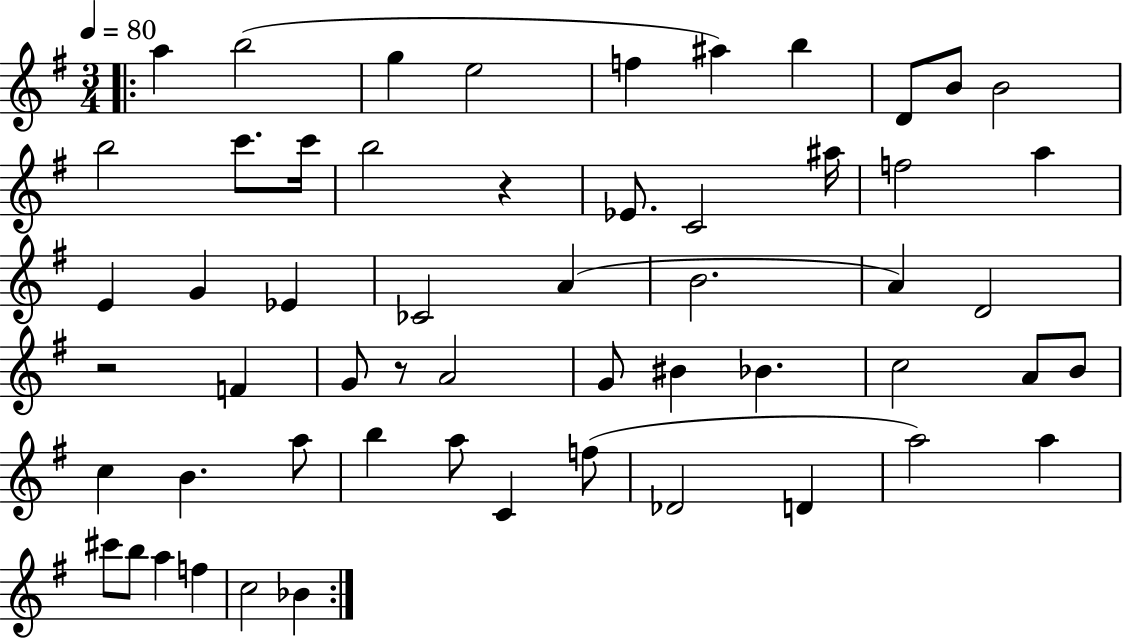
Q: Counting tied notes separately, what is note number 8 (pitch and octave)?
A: D4